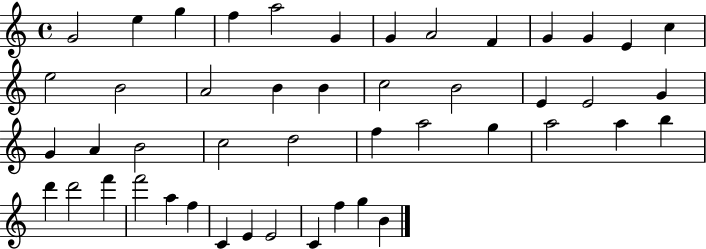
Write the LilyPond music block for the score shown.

{
  \clef treble
  \time 4/4
  \defaultTimeSignature
  \key c \major
  g'2 e''4 g''4 | f''4 a''2 g'4 | g'4 a'2 f'4 | g'4 g'4 e'4 c''4 | \break e''2 b'2 | a'2 b'4 b'4 | c''2 b'2 | e'4 e'2 g'4 | \break g'4 a'4 b'2 | c''2 d''2 | f''4 a''2 g''4 | a''2 a''4 b''4 | \break d'''4 d'''2 f'''4 | f'''2 a''4 f''4 | c'4 e'4 e'2 | c'4 f''4 g''4 b'4 | \break \bar "|."
}